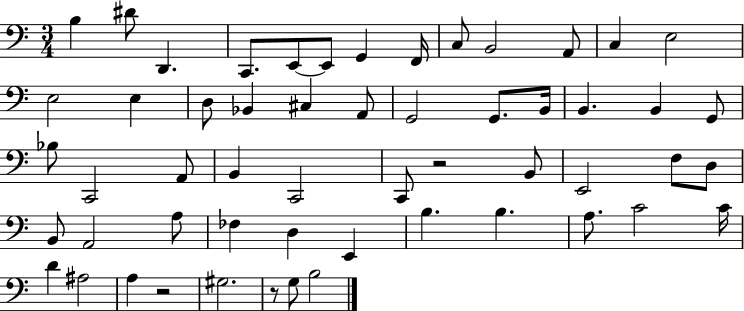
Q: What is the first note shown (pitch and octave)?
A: B3